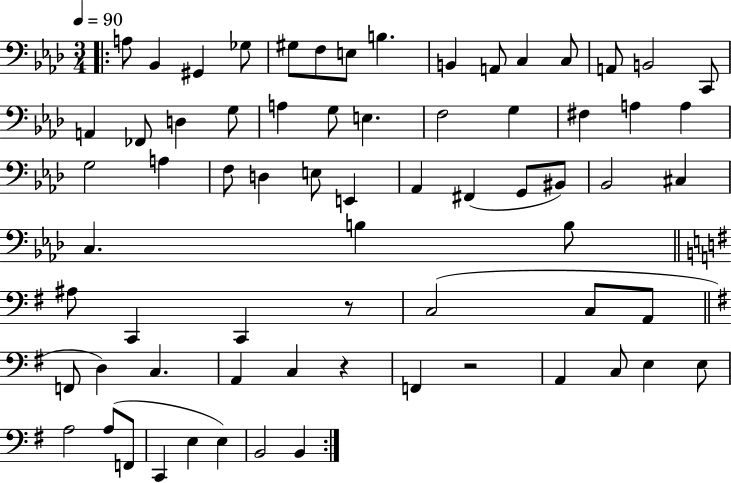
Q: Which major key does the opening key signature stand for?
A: Ab major